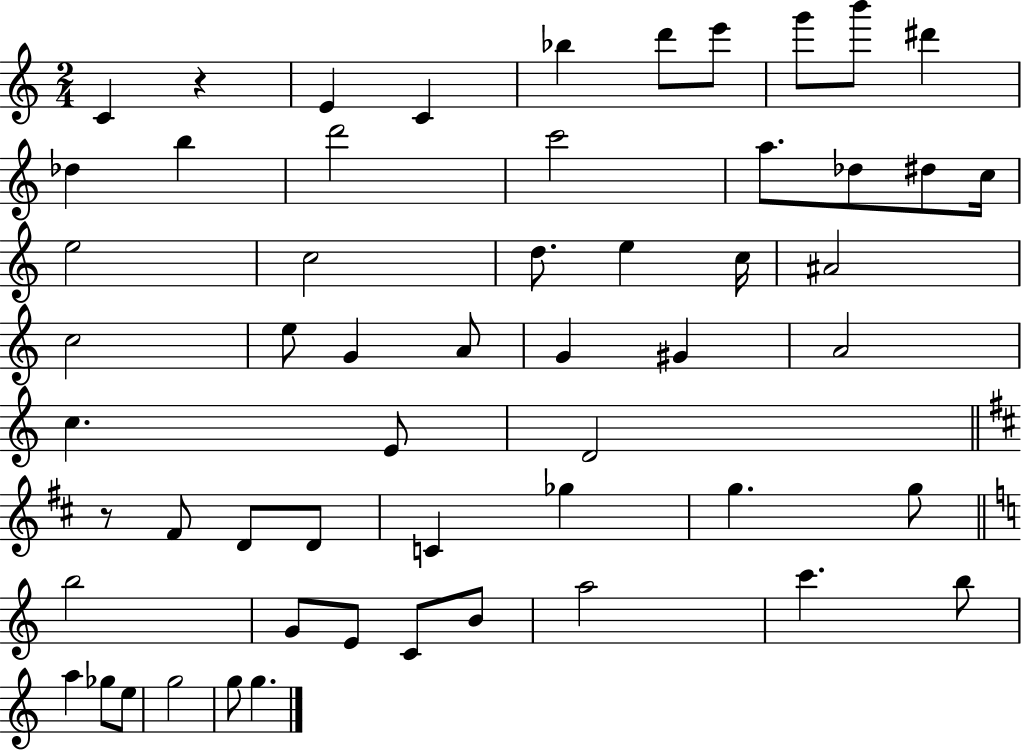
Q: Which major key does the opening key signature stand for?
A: C major